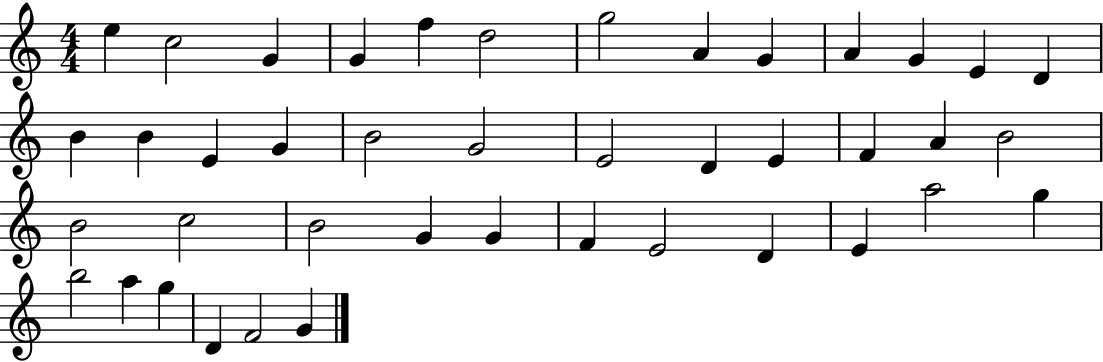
E5/q C5/h G4/q G4/q F5/q D5/h G5/h A4/q G4/q A4/q G4/q E4/q D4/q B4/q B4/q E4/q G4/q B4/h G4/h E4/h D4/q E4/q F4/q A4/q B4/h B4/h C5/h B4/h G4/q G4/q F4/q E4/h D4/q E4/q A5/h G5/q B5/h A5/q G5/q D4/q F4/h G4/q